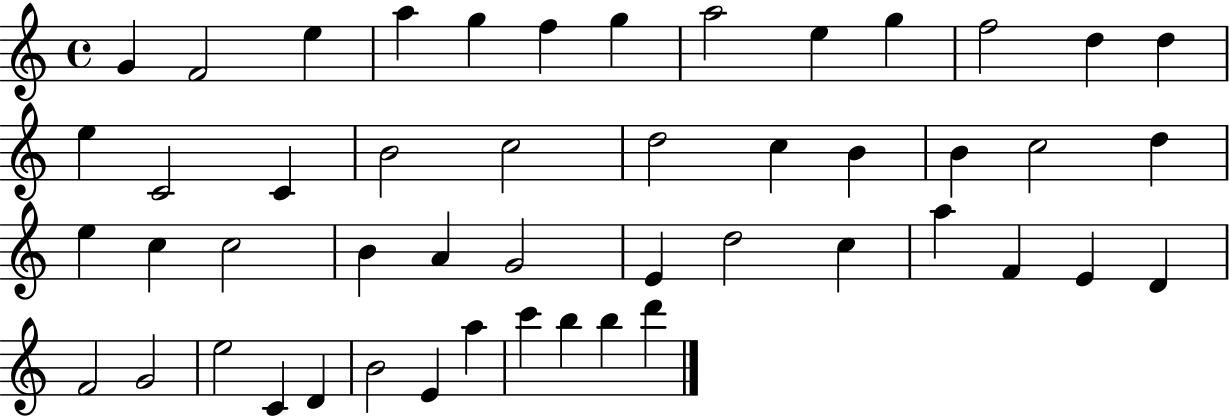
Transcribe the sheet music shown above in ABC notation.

X:1
T:
M:C
L:1/8
K:C
G2 F4 e2 | a2 g2 f2 g2 | a4 e2 g2 | f4 d2 d2 |
e2 C4 C2 | B4 c4 | d4 c2 B2 | B2 c4 d2 |
e2 c2 c4 | B2 A2 G4 | E2 d4 c2 | a2 F2 E2 D2 |
F4 G4 | e4 C2 D2 | B4 E2 a2 | c'2 b2 b2 d'2 |]